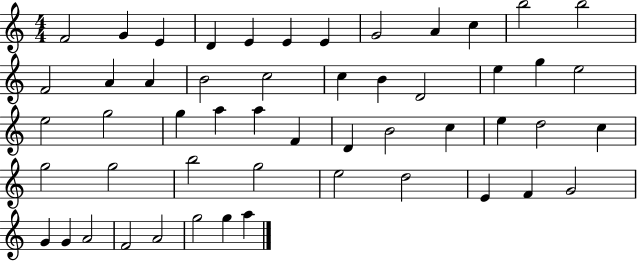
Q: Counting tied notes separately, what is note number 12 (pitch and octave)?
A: B5